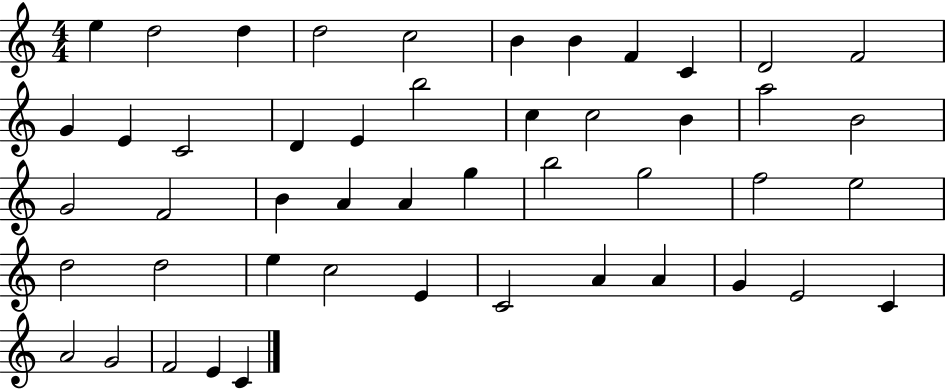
{
  \clef treble
  \numericTimeSignature
  \time 4/4
  \key c \major
  e''4 d''2 d''4 | d''2 c''2 | b'4 b'4 f'4 c'4 | d'2 f'2 | \break g'4 e'4 c'2 | d'4 e'4 b''2 | c''4 c''2 b'4 | a''2 b'2 | \break g'2 f'2 | b'4 a'4 a'4 g''4 | b''2 g''2 | f''2 e''2 | \break d''2 d''2 | e''4 c''2 e'4 | c'2 a'4 a'4 | g'4 e'2 c'4 | \break a'2 g'2 | f'2 e'4 c'4 | \bar "|."
}